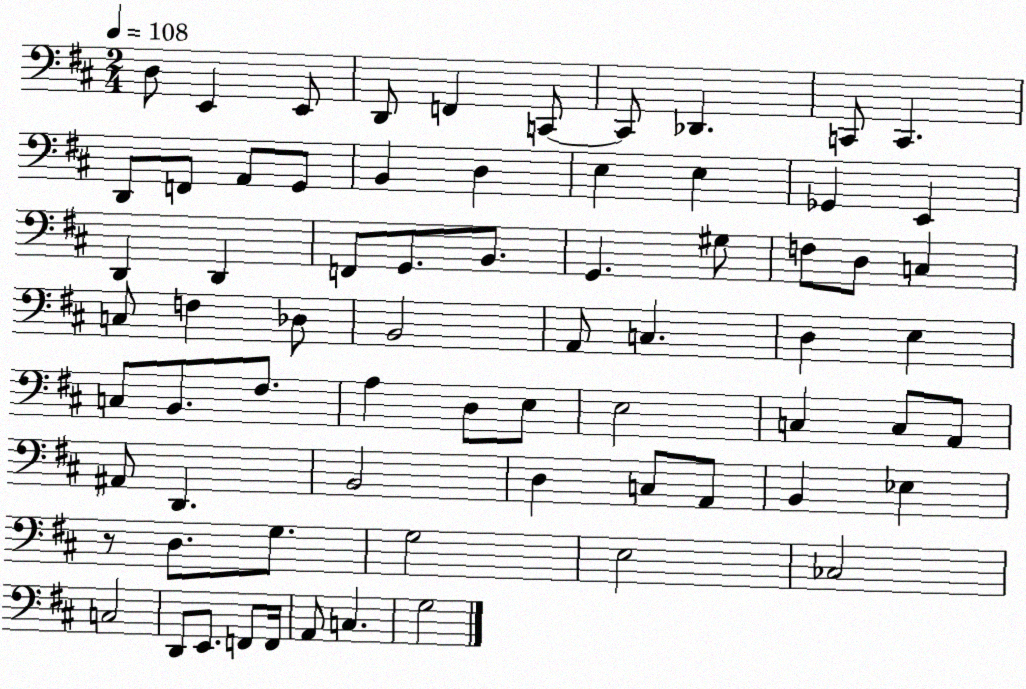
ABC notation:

X:1
T:
M:2/4
L:1/8
Q:1/4=108
K:D clef=bass
D, E,,2 E,, | D,, =F,,2 =C,,- | =C,, _D,,3 | =C,, =C,,3 |
D,, =F,, A,, G,, | B,,2 D,2 | E,2 E,2 | _G,,2 E,,2 |
D,,2 D,,2 | =F,, G,,3/2 B,,3/2 | G,,3 ^G, | =F, D, =C,2 |
=C, =F,2 _D, | B,,4 | A,, =C,3 | D,2 E,2 |
=C, B,,3/2 F,3/2 | A,2 D, E, | E,4 | =C,2 =C, A,, |
^A,, D,,3 | B,,4 | D,2 =C, A,, | B,,2 _E,2 |
z D,3/2 G,3/2 | G,4 | E,4 | _C,4 |
=C,4 | D,, E,,3/2 =F,, =F,,/2 | A,, =C,3 | G,4 |]